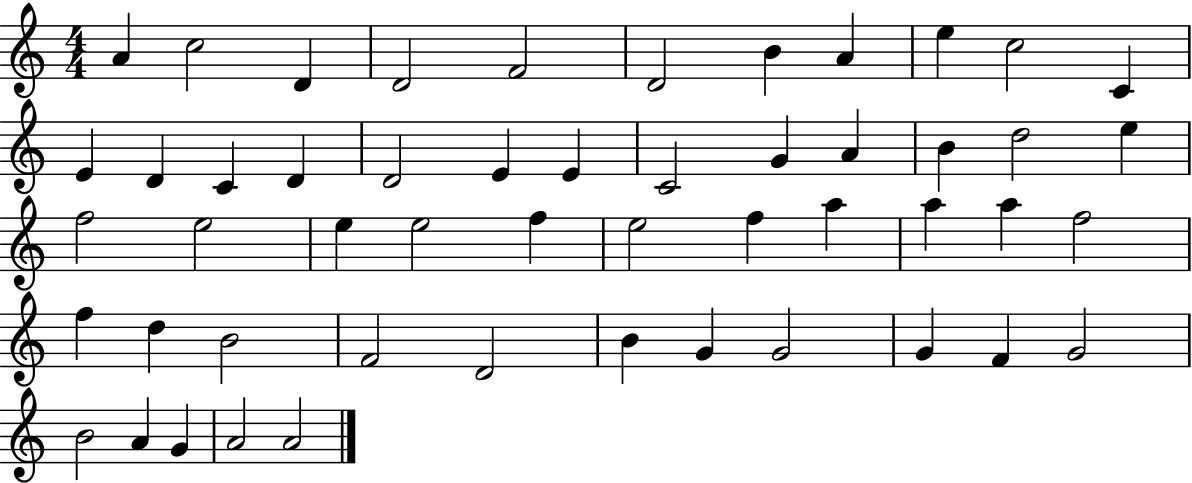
A4/q C5/h D4/q D4/h F4/h D4/h B4/q A4/q E5/q C5/h C4/q E4/q D4/q C4/q D4/q D4/h E4/q E4/q C4/h G4/q A4/q B4/q D5/h E5/q F5/h E5/h E5/q E5/h F5/q E5/h F5/q A5/q A5/q A5/q F5/h F5/q D5/q B4/h F4/h D4/h B4/q G4/q G4/h G4/q F4/q G4/h B4/h A4/q G4/q A4/h A4/h